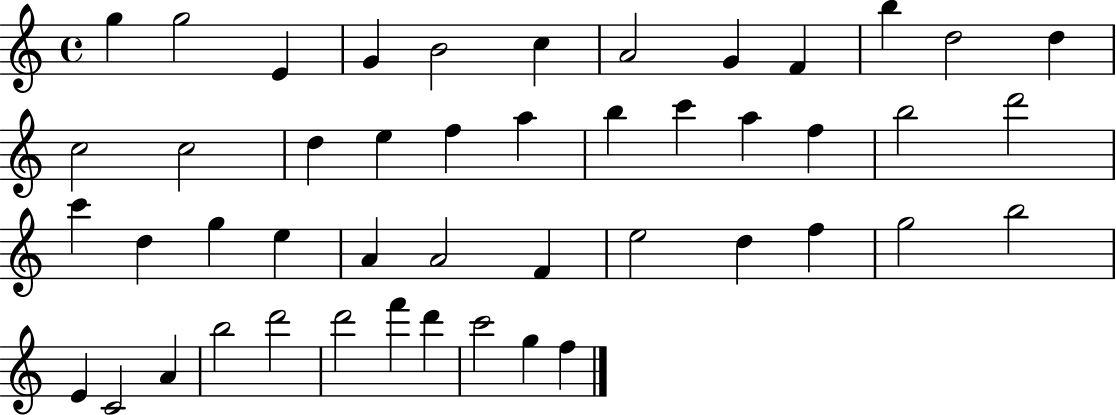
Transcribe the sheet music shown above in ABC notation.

X:1
T:
M:C
L:1/8
K:C
g2 g4 E2 | G2 B4 c2 | A4 G2 F2 | b2 d4 d2 |
c4 c4 | d2 e2 f2 a2 | b2 c'2 a2 f2 | b4 d'4 |
c'2 d2 g2 e2 | A2 A4 F2 | e4 d2 f2 | g4 b4 |
E2 C4 A2 | b4 d'4 | d'4 f'2 d'2 | c'4 g2 f2 |]